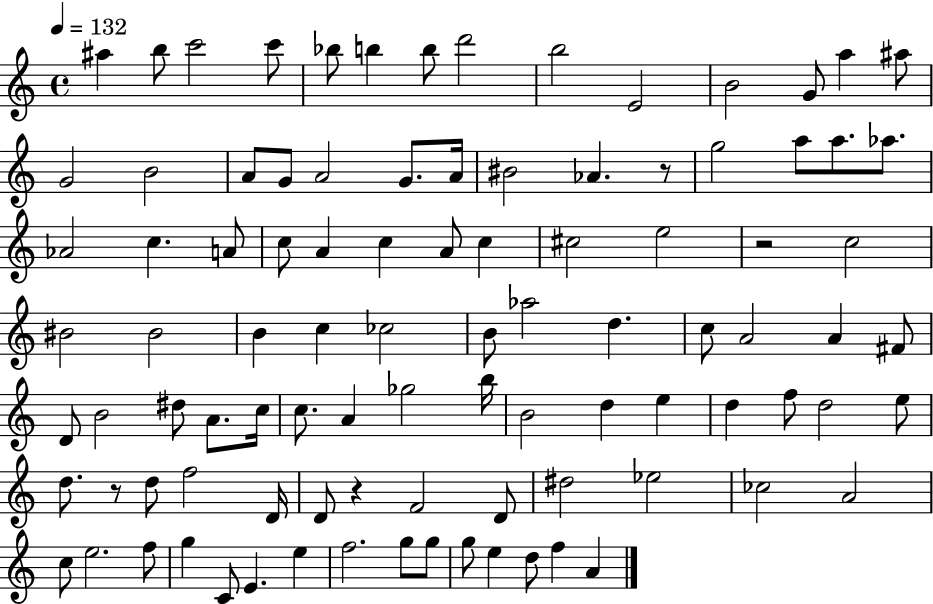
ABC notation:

X:1
T:
M:C
L:1/8
Q:1/4=132
K:C
^a2 b c'4 c' | _b =b2 =b d'4 | b4 E4 | B4 G a2 ^a |
G4 B4 | A G A4 G3/2 A/2 | ^B4 _A3 z | g4 a a3/2 _a3/2 |
_A4 c3 =A | c A2 c2 A c2 | ^c4 e4 | z4 c4 |
^B4 ^B4 | B2 c2 _c4 | B _a4 d3 | c A4 A2 ^F |
D B4 ^d A3/2 c/2 | c3/2 A2 _g4 b/2 | B4 d2 e2 | d2 f d4 e |
d3/2 z d f4 D/2 | D z2 F4 D | ^d4 _e4 | _c4 A4 |
c e6 f | g2 C E3 e2 | f6 g g | g e2 d f2 A2 |]